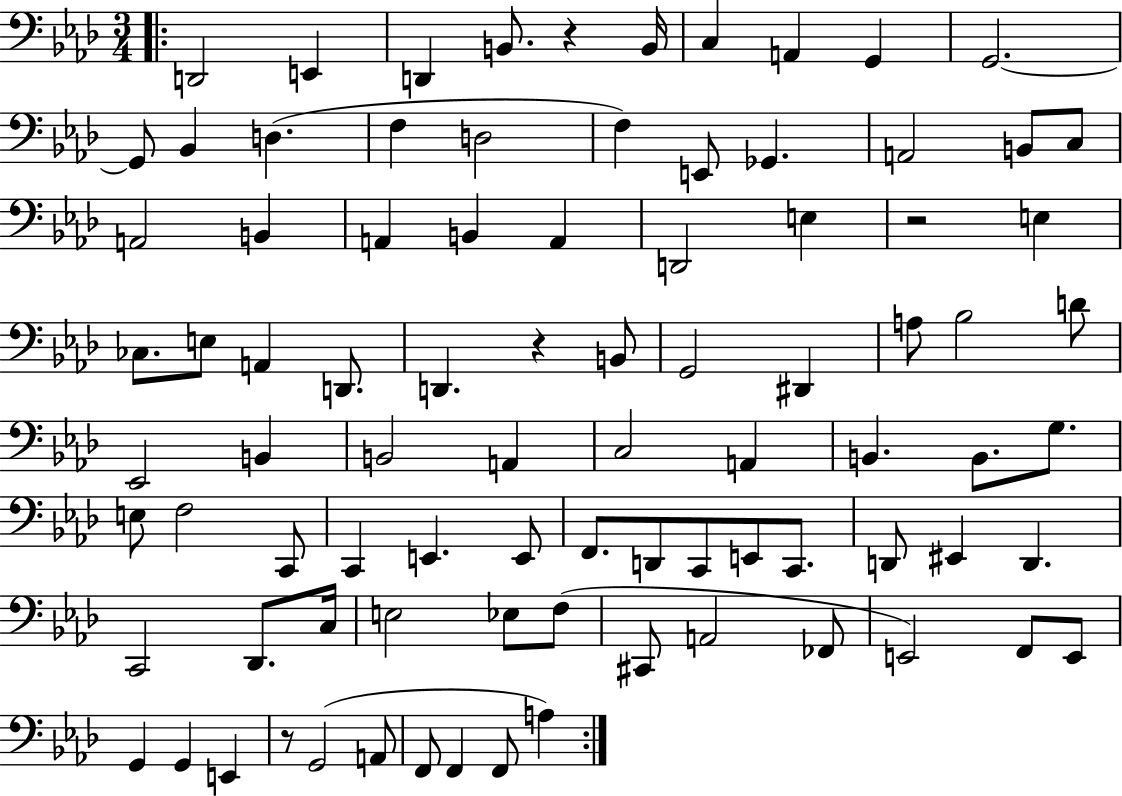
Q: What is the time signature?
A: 3/4